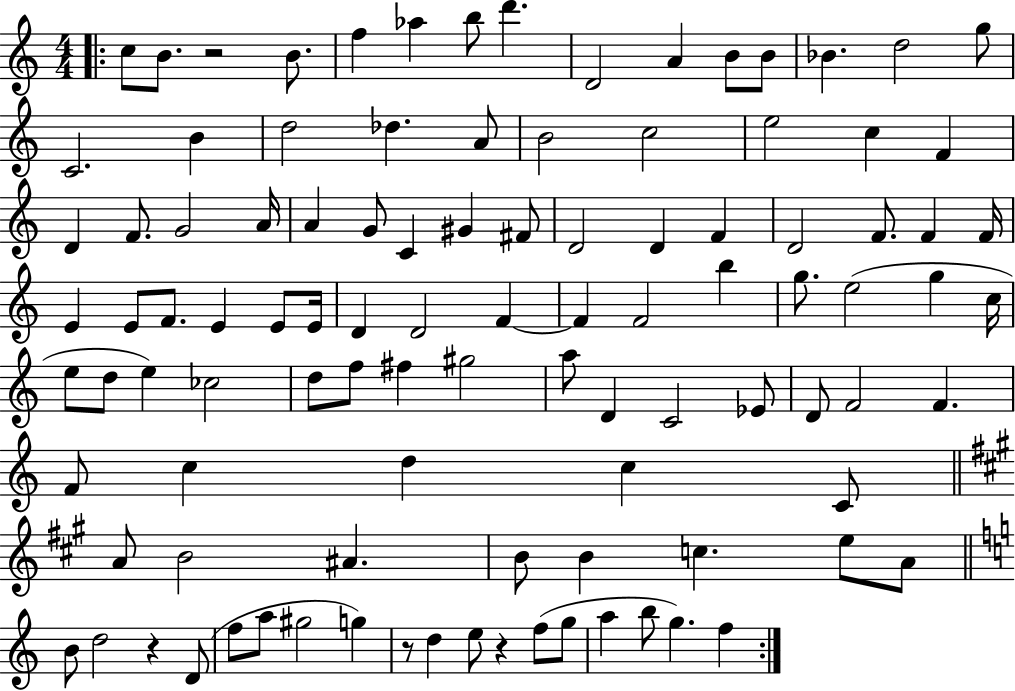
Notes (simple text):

C5/e B4/e. R/h B4/e. F5/q Ab5/q B5/e D6/q. D4/h A4/q B4/e B4/e Bb4/q. D5/h G5/e C4/h. B4/q D5/h Db5/q. A4/e B4/h C5/h E5/h C5/q F4/q D4/q F4/e. G4/h A4/s A4/q G4/e C4/q G#4/q F#4/e D4/h D4/q F4/q D4/h F4/e. F4/q F4/s E4/q E4/e F4/e. E4/q E4/e E4/s D4/q D4/h F4/q F4/q F4/h B5/q G5/e. E5/h G5/q C5/s E5/e D5/e E5/q Cb5/h D5/e F5/e F#5/q G#5/h A5/e D4/q C4/h Eb4/e D4/e F4/h F4/q. F4/e C5/q D5/q C5/q C4/e A4/e B4/h A#4/q. B4/e B4/q C5/q. E5/e A4/e B4/e D5/h R/q D4/e F5/e A5/e G#5/h G5/q R/e D5/q E5/e R/q F5/e G5/e A5/q B5/e G5/q. F5/q